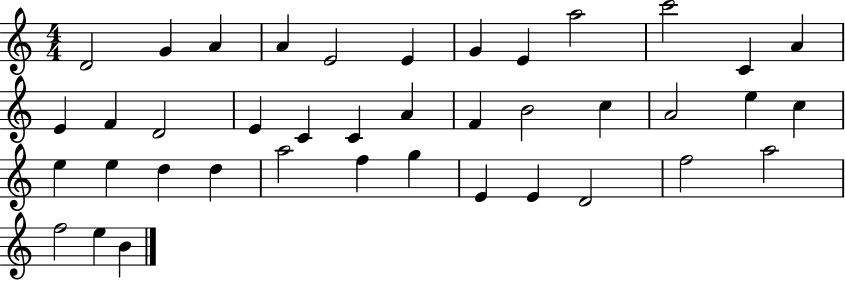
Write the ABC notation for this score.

X:1
T:
M:4/4
L:1/8
K:C
D4 G2 A2 | A2 E4 E2 | G2 E2 a4 | c'4 C2 A2 |
E2 F2 D4 | E2 C2 C2 A2 | F2 B4 c2 | A4 e2 c2 |
e2 e2 d2 d2 | a4 f2 g2 | E2 E2 D4 | f4 a4 |
f4 e2 B2 |]